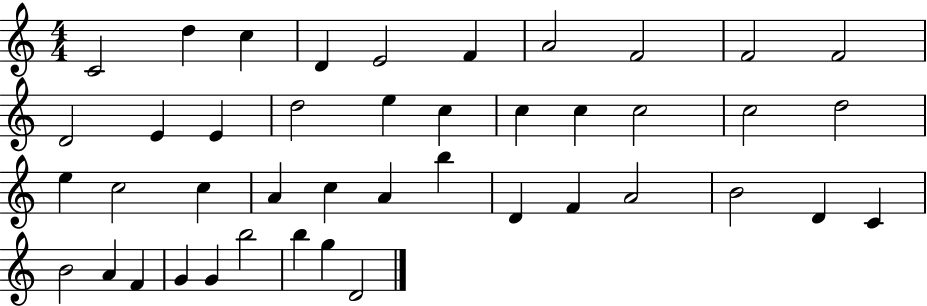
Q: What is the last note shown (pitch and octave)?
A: D4